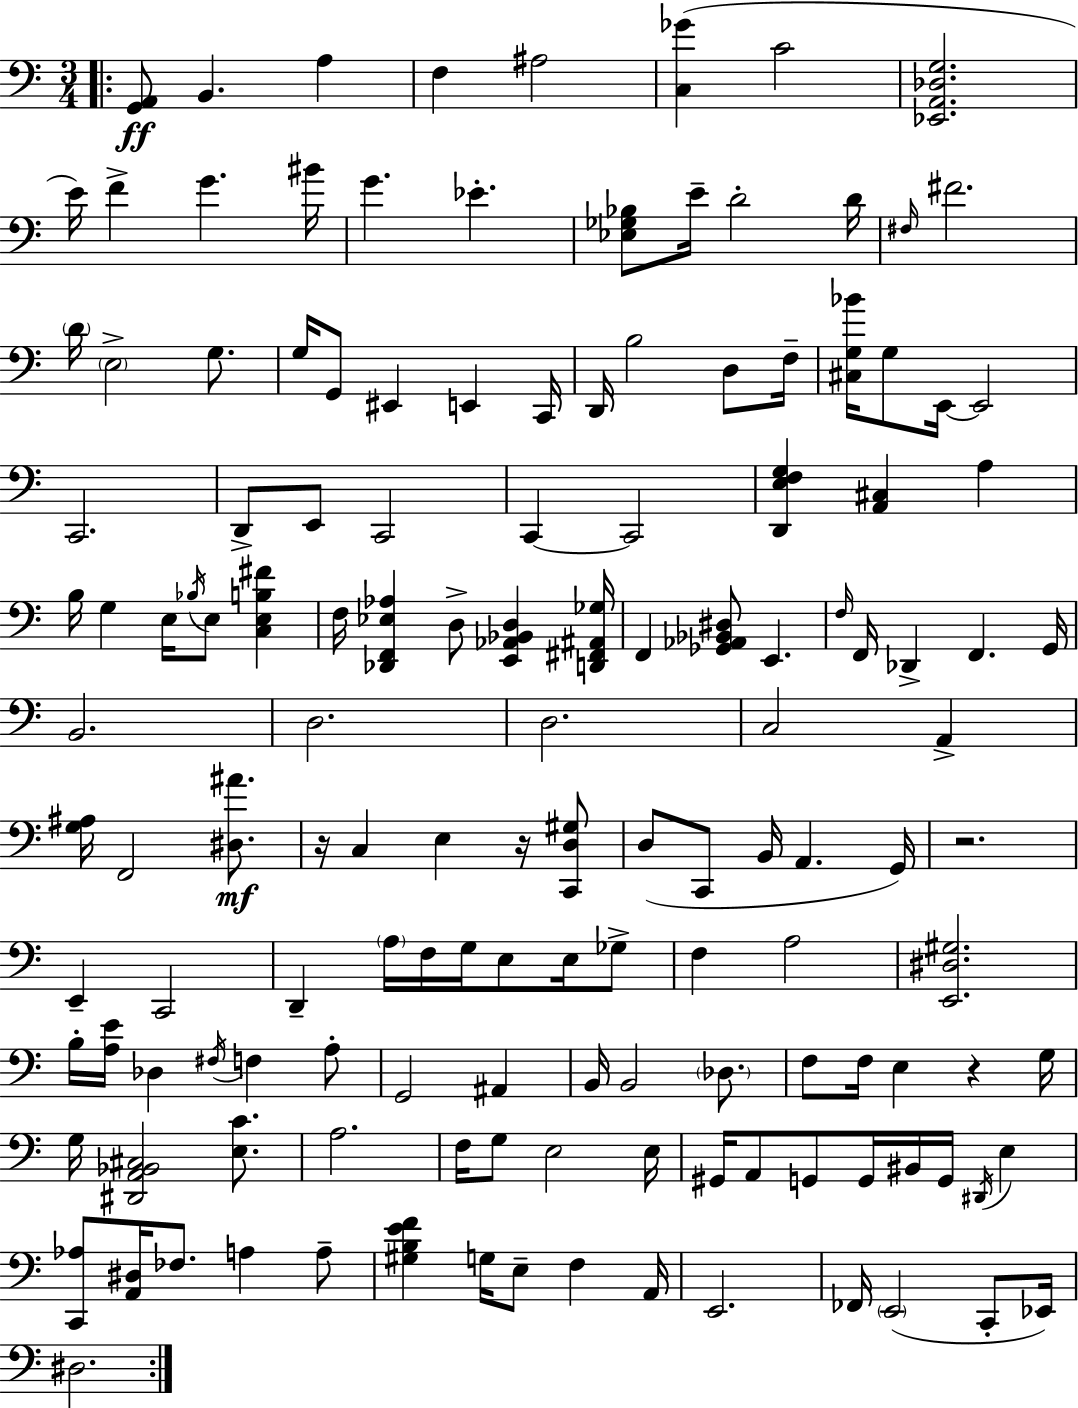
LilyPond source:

{
  \clef bass
  \numericTimeSignature
  \time 3/4
  \key a \minor
  \repeat volta 2 { \bar ".|:" <g, a,>8\ff b,4. a4 | f4 ais2 | <c ges'>4( c'2 | <ees, a, des g>2. | \break e'16) f'4-> g'4. bis'16 | g'4. ees'4.-. | <ees ges bes>8 e'16-- d'2-. d'16 | \grace { fis16 } fis'2. | \break \parenthesize d'16 \parenthesize e2-> g8. | g16 g,8 eis,4 e,4 c,16 | d,16 b2 d8 f16-- | <cis g bes'>16 g8 e,16~ e,2 | \break c,2. | d,8-> e,8 c,2 | c,4~ c,2 | <d, e f g>4 <a, cis>4 a4 | \break b16 g4 e16 \acciaccatura { bes16 } e8 <c e b fis'>4 | f16 <des, f, ees aes>4 d8-> <e, aes, bes, d>4 <d, fis, ais, ges>16 | f,4 <ges, aes, bes, dis>8 e,4. | \grace { f16 } f,16 des,4-> f,4. g,16 | \break b,2. | d2. | d2. | c2 a,4-> | \break <g ais>16 f,2 <dis ais'>8.\mf | r16 c4 e4 r16 <c, d gis>8 | d8( c,8 b,16 a,4. g,16) | r2. | \break e,4-- c,2 | d,4-- \parenthesize a16 f16 g16 e8 e16 ges8-> | f4 a2 | <e, dis gis>2. | \break b16-. <a e'>16 des4 \acciaccatura { fis16 } f4 a8-. | g,2 ais,4 | b,16 b,2 \parenthesize des8. | f8 f16 e4 r4 g16 | \break g16 <dis, a, bes, cis>2 <e c'>8. | a2. | f16 g8 e2 e16 | gis,16 a,8 g,8 g,16 bis,16 g,16 \acciaccatura { dis,16 } e4 | \break <c, aes>8 <a, dis>16 fes8. a4 a8-- | <gis b e' f'>4 g16 e8-- f4 a,16 | e,2. | fes,16 \parenthesize e,2( c,8-. ees,16) | \break dis2. | }
}